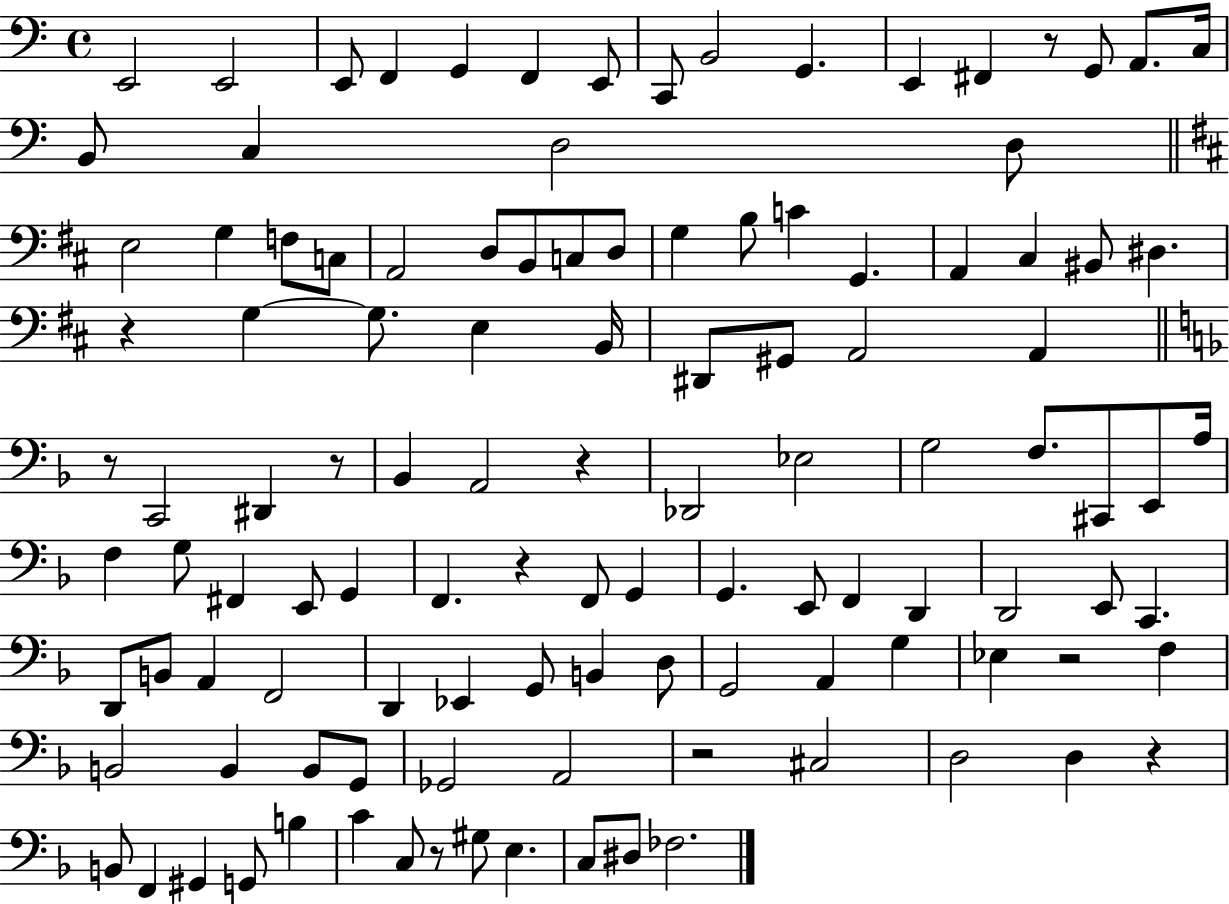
E2/h E2/h E2/e F2/q G2/q F2/q E2/e C2/e B2/h G2/q. E2/q F#2/q R/e G2/e A2/e. C3/s B2/e C3/q D3/h D3/e E3/h G3/q F3/e C3/e A2/h D3/e B2/e C3/e D3/e G3/q B3/e C4/q G2/q. A2/q C#3/q B#2/e D#3/q. R/q G3/q G3/e. E3/q B2/s D#2/e G#2/e A2/h A2/q R/e C2/h D#2/q R/e Bb2/q A2/h R/q Db2/h Eb3/h G3/h F3/e. C#2/e E2/e A3/s F3/q G3/e F#2/q E2/e G2/q F2/q. R/q F2/e G2/q G2/q. E2/e F2/q D2/q D2/h E2/e C2/q. D2/e B2/e A2/q F2/h D2/q Eb2/q G2/e B2/q D3/e G2/h A2/q G3/q Eb3/q R/h F3/q B2/h B2/q B2/e G2/e Gb2/h A2/h R/h C#3/h D3/h D3/q R/q B2/e F2/q G#2/q G2/e B3/q C4/q C3/e R/e G#3/e E3/q. C3/e D#3/e Fb3/h.